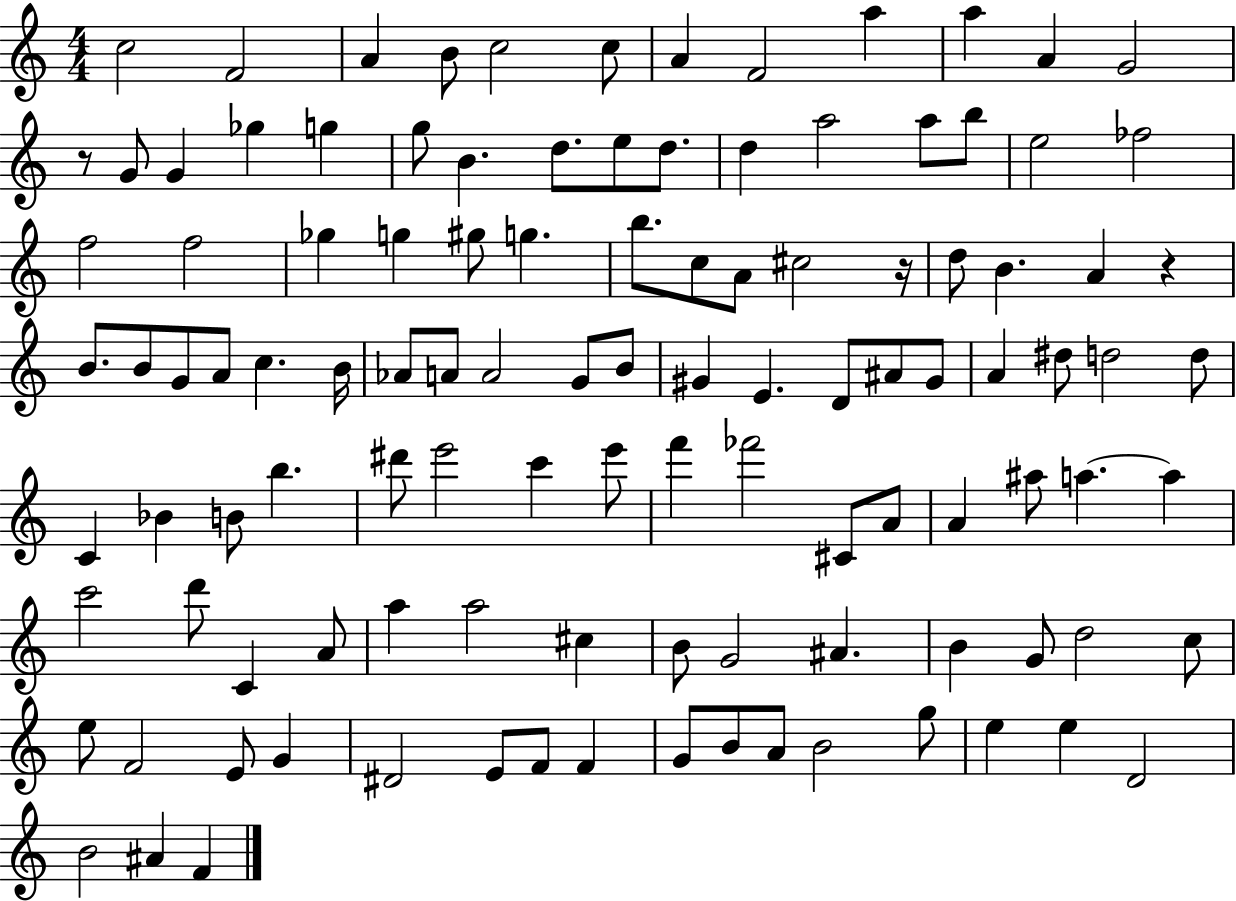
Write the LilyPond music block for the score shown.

{
  \clef treble
  \numericTimeSignature
  \time 4/4
  \key c \major
  c''2 f'2 | a'4 b'8 c''2 c''8 | a'4 f'2 a''4 | a''4 a'4 g'2 | \break r8 g'8 g'4 ges''4 g''4 | g''8 b'4. d''8. e''8 d''8. | d''4 a''2 a''8 b''8 | e''2 fes''2 | \break f''2 f''2 | ges''4 g''4 gis''8 g''4. | b''8. c''8 a'8 cis''2 r16 | d''8 b'4. a'4 r4 | \break b'8. b'8 g'8 a'8 c''4. b'16 | aes'8 a'8 a'2 g'8 b'8 | gis'4 e'4. d'8 ais'8 gis'8 | a'4 dis''8 d''2 d''8 | \break c'4 bes'4 b'8 b''4. | dis'''8 e'''2 c'''4 e'''8 | f'''4 fes'''2 cis'8 a'8 | a'4 ais''8 a''4.~ a''4 | \break c'''2 d'''8 c'4 a'8 | a''4 a''2 cis''4 | b'8 g'2 ais'4. | b'4 g'8 d''2 c''8 | \break e''8 f'2 e'8 g'4 | dis'2 e'8 f'8 f'4 | g'8 b'8 a'8 b'2 g''8 | e''4 e''4 d'2 | \break b'2 ais'4 f'4 | \bar "|."
}